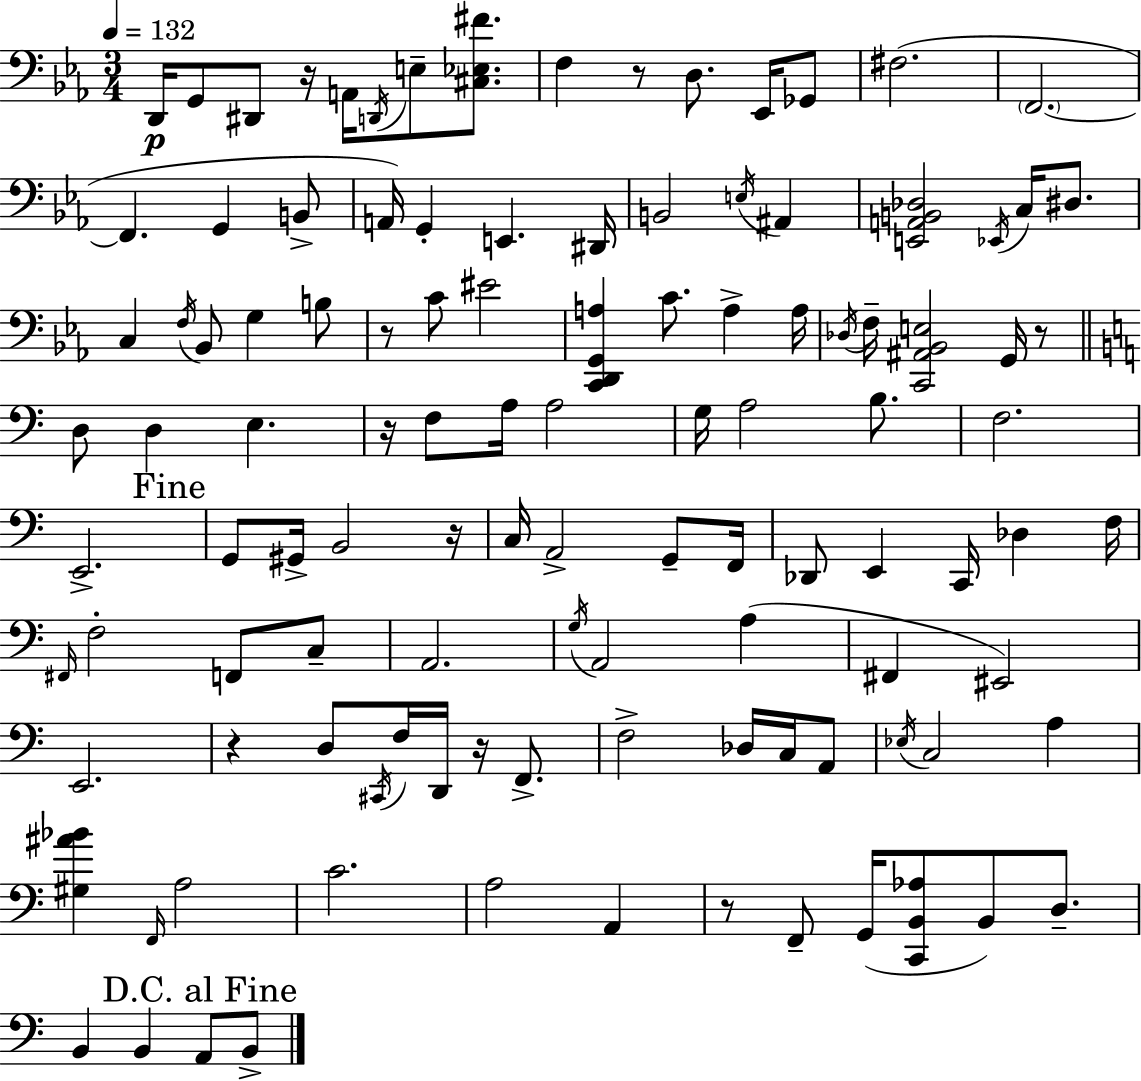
D2/s G2/e D#2/e R/s A2/s {D2/s} E3/e [C#3,Eb3,F#4]/e. F3/q R/e D3/e. Eb2/s Gb2/e F#3/h. F2/h. F2/q. G2/q B2/e A2/s G2/q E2/q. D#2/s B2/h {E3/s} A#2/q [E2,A2,B2,Db3]/h {Eb2/s} C3/s D#3/e. C3/q {F3/s} Bb2/e G3/q B3/e R/e C4/e E#4/h [C2,D2,G2,A3]/q C4/e. A3/q A3/s {Db3/s} F3/s [C2,A#2,Bb2,E3]/h G2/s R/e D3/e D3/q E3/q. R/s F3/e A3/s A3/h G3/s A3/h B3/e. F3/h. E2/h. G2/e G#2/s B2/h R/s C3/s A2/h G2/e F2/s Db2/e E2/q C2/s Db3/q F3/s {F#2/s} F3/h F2/e C3/e A2/h. {G3/s} A2/h A3/q F#2/q E#2/h E2/h. R/q D3/e {C#2/s} F3/s D2/s R/s F2/e. F3/h Db3/s C3/s A2/e {Eb3/s} C3/h A3/q [G#3,A#4,Bb4]/q {F2/s} A3/h C4/h. A3/h A2/q R/e F2/e G2/s [C2,B2,Ab3]/e B2/e D3/e. B2/q B2/q A2/e B2/e